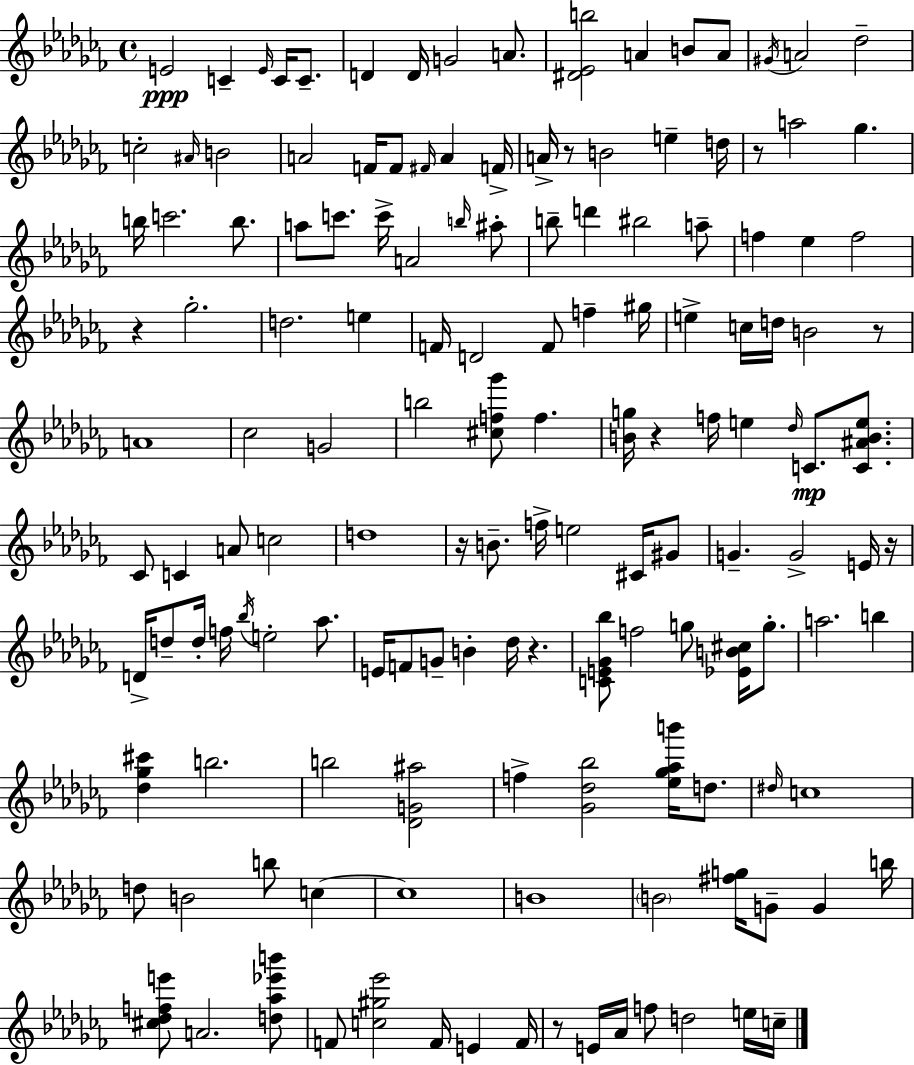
E4/h C4/q {E4/s} C4/s C4/e. D4/q D4/s G4/h A4/e. [D#4,Eb4,B5]/h A4/q B4/e A4/e {G#4/s} A4/h Db5/h C5/h {A#4/s} B4/h A4/h F4/s F4/e {F#4/s} A4/q F4/s A4/s R/e B4/h E5/q D5/s R/e A5/h Gb5/q. B5/s C6/h. B5/e. A5/e C6/e. C6/s A4/h {B5/s} A#5/e B5/e D6/q B#5/h A5/e F5/q Eb5/q F5/h R/q Gb5/h. D5/h. E5/q F4/s D4/h F4/e F5/q G#5/s E5/q C5/s D5/s B4/h R/e A4/w Cb5/h G4/h B5/h [C#5,F5,Gb6]/e F5/q. [B4,G5]/s R/q F5/s E5/q {Db5/s} C4/e. [C4,A#4,B4,E5]/e. Cb4/e C4/q A4/e C5/h D5/w R/s B4/e. F5/s E5/h C#4/s G#4/e G4/q. G4/h E4/s R/s D4/s D5/e D5/s F5/s {Bb5/s} E5/h Ab5/e. E4/s F4/e G4/e B4/q Db5/s R/q. [C4,E4,Gb4,Bb5]/e F5/h G5/e [Eb4,B4,C#5]/s G5/e. A5/h. B5/q [Db5,Gb5,C#6]/q B5/h. B5/h [Db4,G4,A#5]/h F5/q [Gb4,Db5,Bb5]/h [Eb5,Gb5,Ab5,B6]/s D5/e. {D#5/s} C5/w D5/e B4/h B5/e C5/q C5/w B4/w B4/h [F#5,G5]/s G4/e G4/q B5/s [C#5,Db5,F5,E6]/e A4/h. [D5,Ab5,Eb6,B6]/e F4/e [C5,G#5,Eb6]/h F4/s E4/q F4/s R/e E4/s Ab4/s F5/e D5/h E5/s C5/s